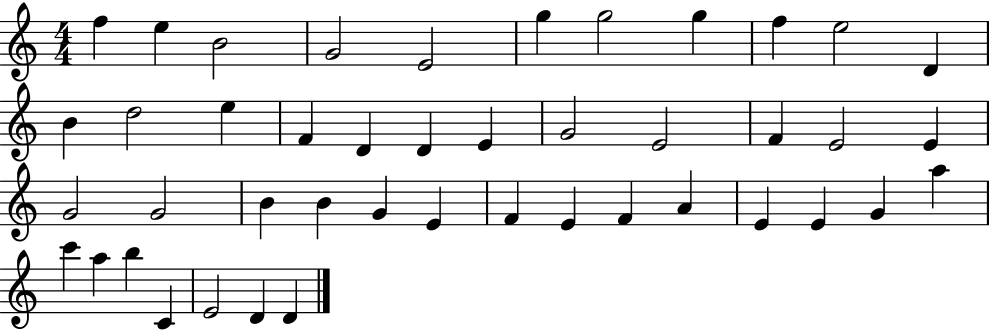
{
  \clef treble
  \numericTimeSignature
  \time 4/4
  \key c \major
  f''4 e''4 b'2 | g'2 e'2 | g''4 g''2 g''4 | f''4 e''2 d'4 | \break b'4 d''2 e''4 | f'4 d'4 d'4 e'4 | g'2 e'2 | f'4 e'2 e'4 | \break g'2 g'2 | b'4 b'4 g'4 e'4 | f'4 e'4 f'4 a'4 | e'4 e'4 g'4 a''4 | \break c'''4 a''4 b''4 c'4 | e'2 d'4 d'4 | \bar "|."
}